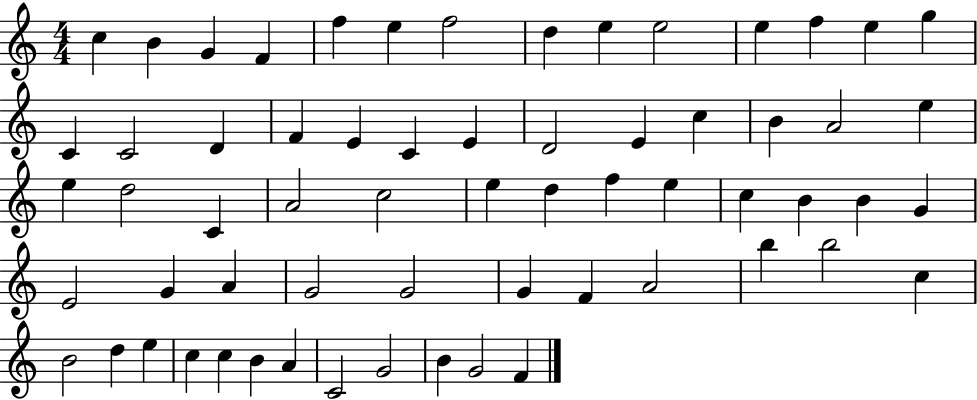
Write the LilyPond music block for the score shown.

{
  \clef treble
  \numericTimeSignature
  \time 4/4
  \key c \major
  c''4 b'4 g'4 f'4 | f''4 e''4 f''2 | d''4 e''4 e''2 | e''4 f''4 e''4 g''4 | \break c'4 c'2 d'4 | f'4 e'4 c'4 e'4 | d'2 e'4 c''4 | b'4 a'2 e''4 | \break e''4 d''2 c'4 | a'2 c''2 | e''4 d''4 f''4 e''4 | c''4 b'4 b'4 g'4 | \break e'2 g'4 a'4 | g'2 g'2 | g'4 f'4 a'2 | b''4 b''2 c''4 | \break b'2 d''4 e''4 | c''4 c''4 b'4 a'4 | c'2 g'2 | b'4 g'2 f'4 | \break \bar "|."
}